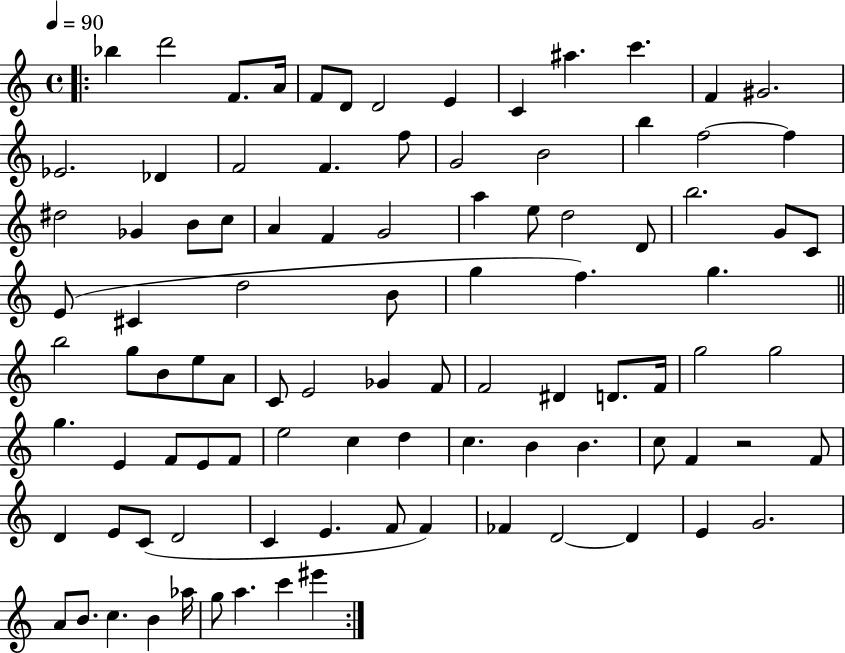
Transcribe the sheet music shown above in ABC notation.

X:1
T:
M:C
L:1/8
Q:1/4=90
K:C
|: _b2 d'4 F3/2 A/2 | F D D4 E2 | C2 ^a3 c'3 | F2 ^G6 |
_E6 _D2 | F4 F3 f | G4 B4 | b2 f4- f2 |
^d4 _G2 B c | A2 F2 G4 | a2 e d4 D | b6 G C |
(E ^C2 d4 B | g2 f3) g3 ||
K:Am
b4 g B e A | C E4 _G2 F | F4 ^D2 =D3/2 F/2 | g4 g4 |
g3 E2 F E F | e4 c2 d2 | c3 B2 B3 | c F2 z4 F |
D2 E (C D4 | C2 E3 F F2) | _F2 D4- D2 | E2 G6 |
A B3/2 c3 B2 _a/2 | g a3 c'2 ^e'2 :|